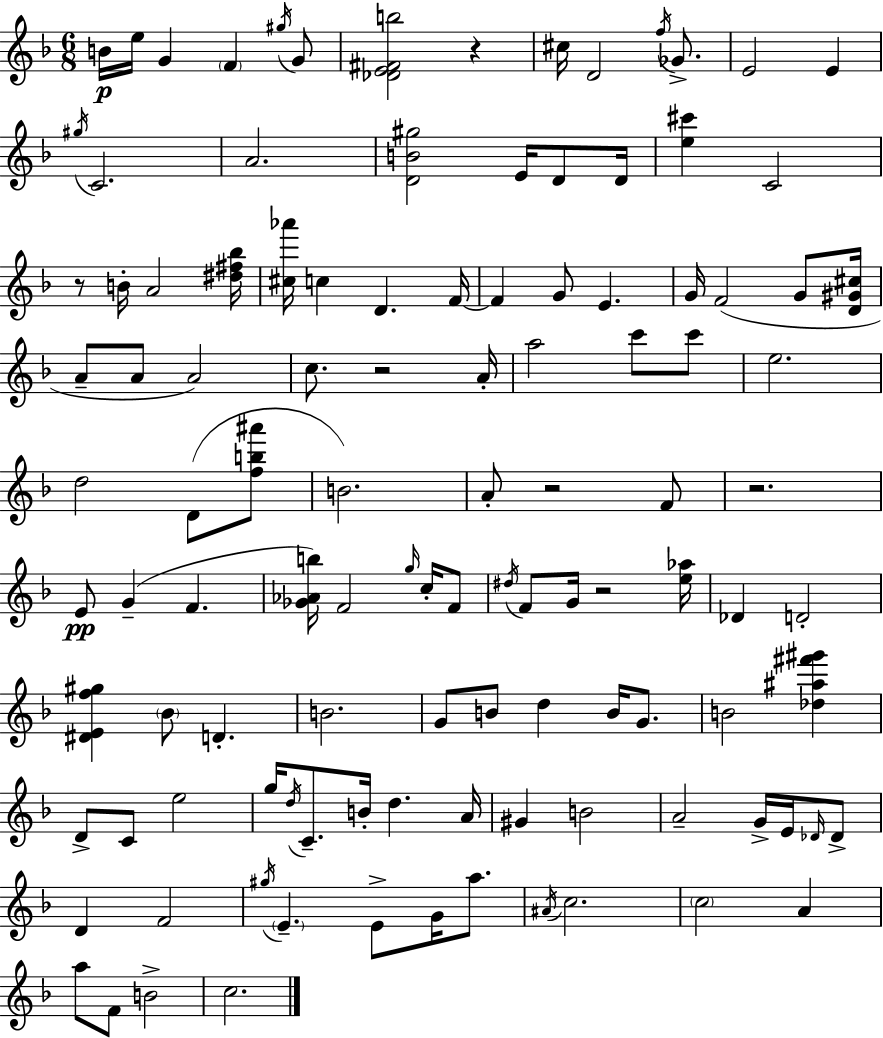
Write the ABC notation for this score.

X:1
T:
M:6/8
L:1/8
K:Dm
!p!=B/2 e/2 G2 F2 {/^g/2} =G | [_DE^F=b]4 z2 | ^c/2 D4 {/f/2} !accent!_G3/2 | E4 E2 |
{/^g/2} C6 | A6 | [D=B^g]4 E/2 D D/2 | [e^c']2 =C4 |
z .=B/2 A4 [^d^f_b]/2 | [^c_a']/2 =c2 D3 F/2- | F2 G E3 | G/2 (F4 G [D^G^c]/2 |
!tenuto!A A A4) | c3/2 z4 .A/2 | a4 c' c' | e6 |
d4 (D [f=b^a'] | =B6) | .A z4 F | z6 |
!pp!E (!tenuto!G2 F3 | [_G_A=b]/2) F4 {=g/2} .c/2 F | {/^d/2} F G/2 z4 [e_a]/2 | _D2 .=D4 |
[^DEf^g]2 B .=D3 | =B6 | G =B d2 =B/2 G3/2 | =B4 [_d^a^f'^g']2 |
!accent!D C e4 | g/2 {/d/2} !tenuto!C3/2 .=B/2 d3 A/2 | ^G2 =B4 | !tenuto!A4 !accent!G/2 E/2 {_D/2} !accent!_D |
D2 F4 | {/^g/2} !tenuto!E3 !accent!E =G/2 a3/2 | {/^A/2} c6 | c4 A2 |
a F !accent!=B4 | c6 |]